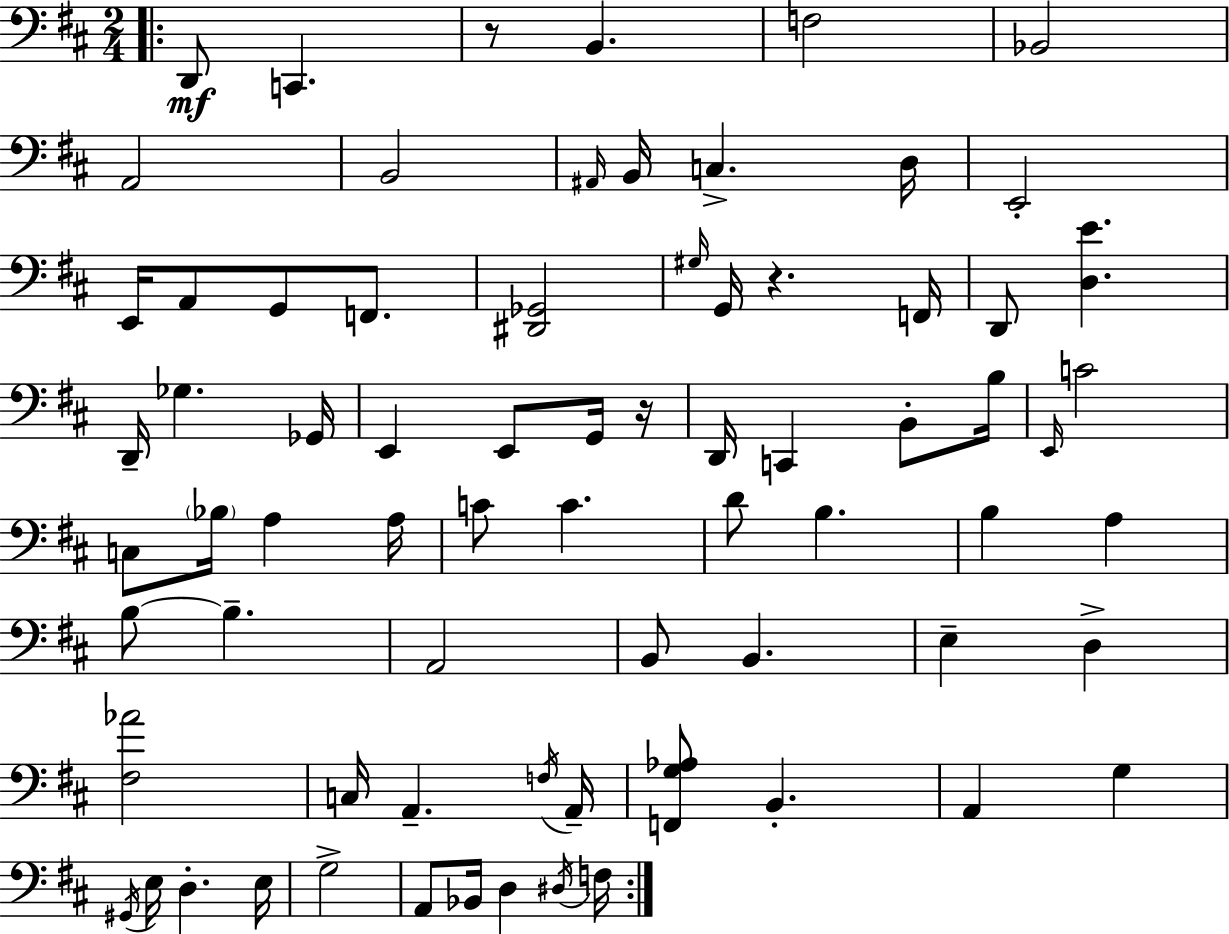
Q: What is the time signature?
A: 2/4